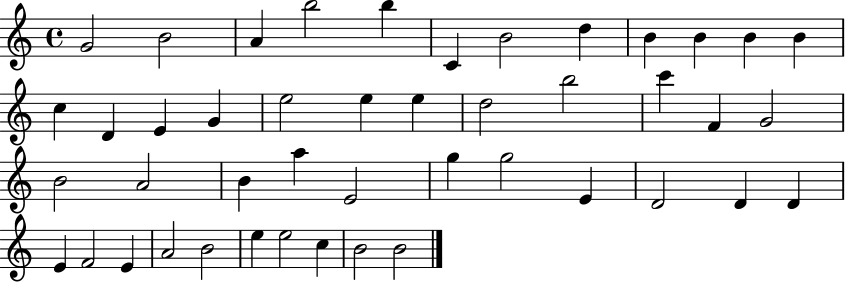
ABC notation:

X:1
T:
M:C
L:1/8
K:C
G4 B4 | A2 b4 b2 | C2 B4 d2 | B2 B2 B2 B2 |
c2 D2 E2 G2 | e4 e2 e2 | d4 b4 | c'2 F2 G4 |
B4 A4 | B2 a2 E4 | g2 g4 E2 | D4 D2 D2 |
E2 F4 E2 | A4 B4 | e2 e4 c2 | B4 B4 |]